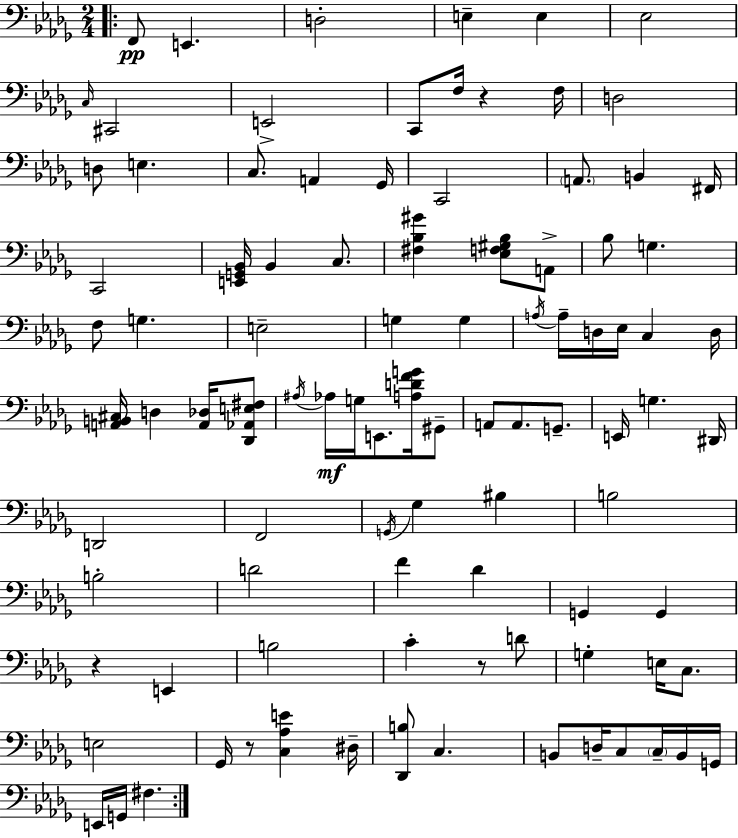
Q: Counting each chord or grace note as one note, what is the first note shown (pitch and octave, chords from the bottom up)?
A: F2